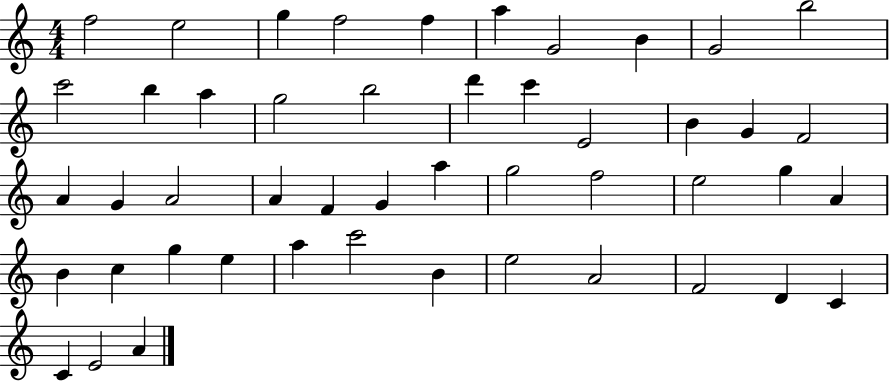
X:1
T:
M:4/4
L:1/8
K:C
f4 e4 | g2 f4 f2 | a2 G4 B2 | G4 b4 |
c'4 b2 a2 | g4 b4 | d'2 c'2 E4 | B2 G2 F4 |
A2 G2 A4 | A2 F2 G2 a2 | g4 f4 | e4 g2 A2 |
B2 c2 g2 e2 | a2 c'4 B2 | e4 A4 | F4 D2 C2 |
C2 E4 A2 |]